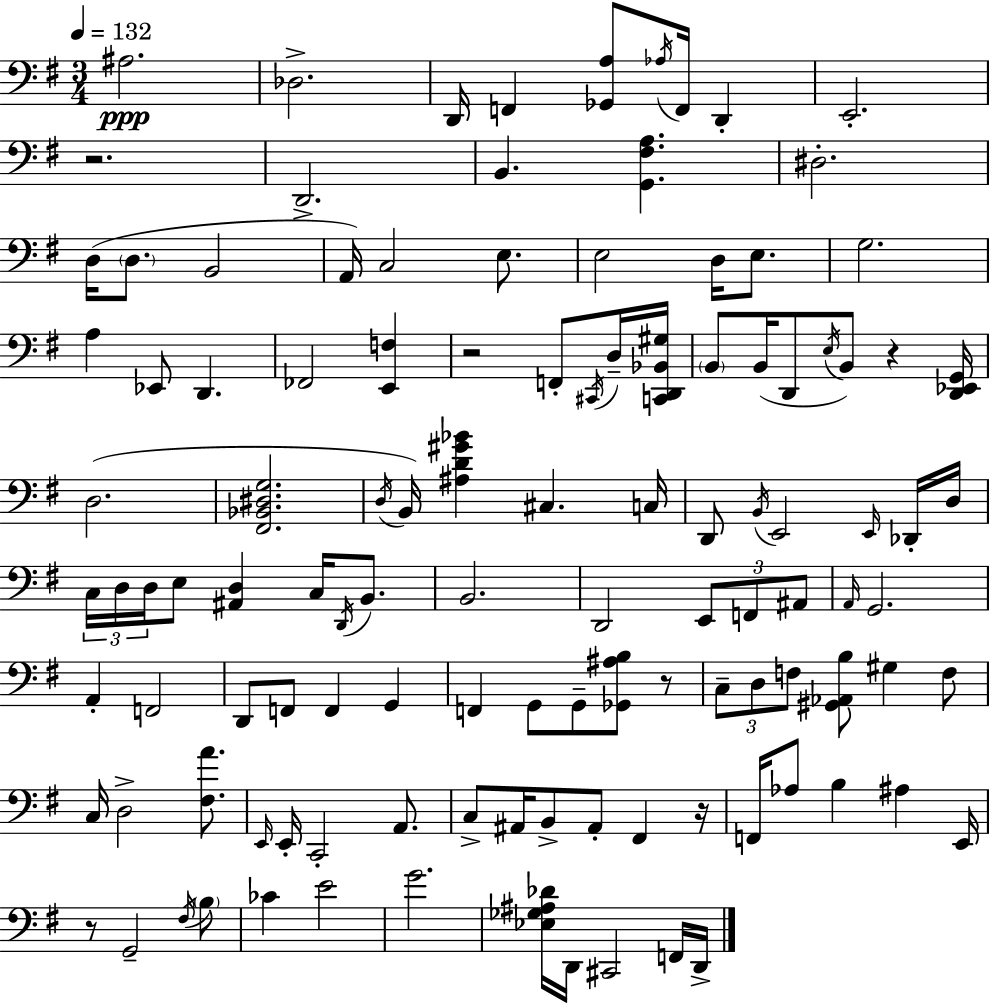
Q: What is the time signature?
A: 3/4